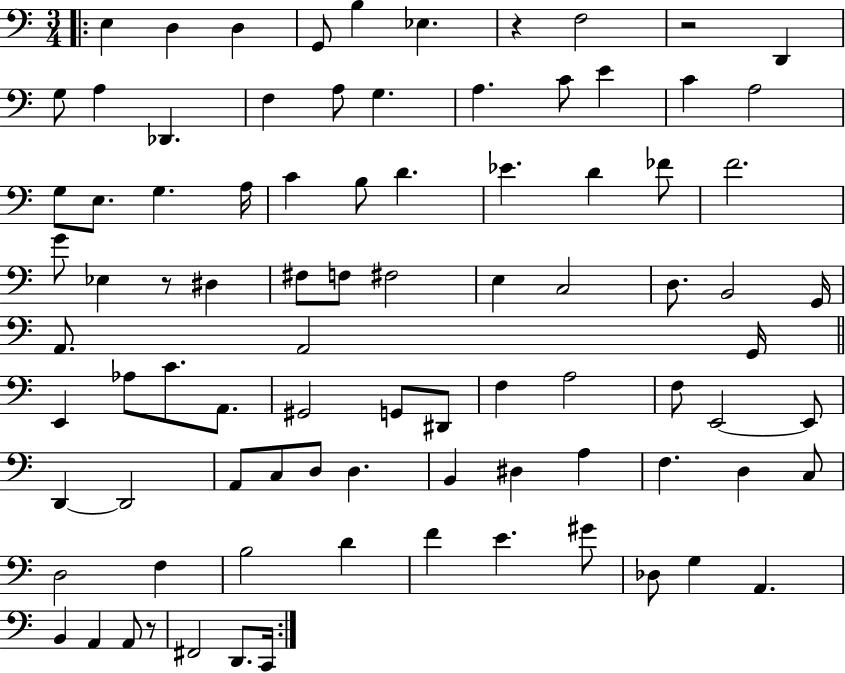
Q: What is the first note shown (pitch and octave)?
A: E3